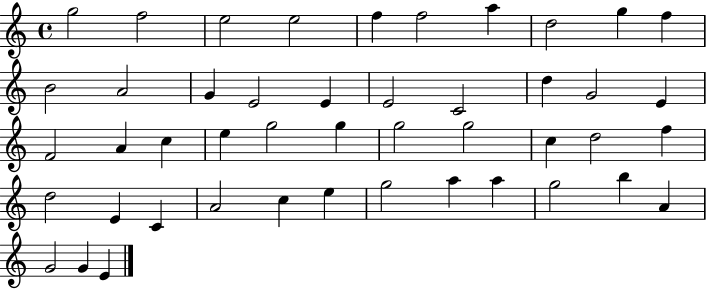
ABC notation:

X:1
T:
M:C
L:1/8
K:C
g4 f4 | e4 e4 | f2 f4 a2 | d4 g2 f2 |
B4 A4 | G2 E4 E2 | E4 C4 | d2 G4 E2 |
F4 A2 c2 | e2 g4 g2 | g4 g4 | c2 d4 f2 |
d4 E2 C2 | A4 c2 e2 | g4 a2 a2 | g4 b2 A2 |
G4 G2 E2 |]